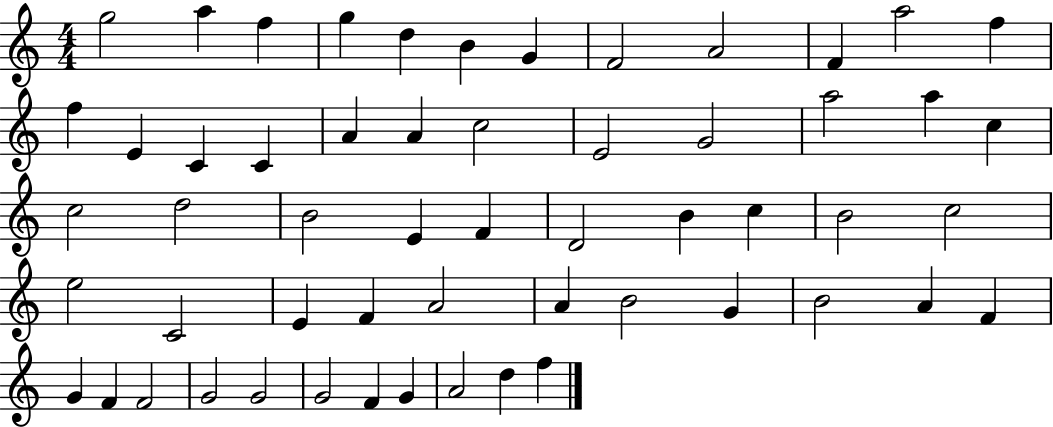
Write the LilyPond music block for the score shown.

{
  \clef treble
  \numericTimeSignature
  \time 4/4
  \key c \major
  g''2 a''4 f''4 | g''4 d''4 b'4 g'4 | f'2 a'2 | f'4 a''2 f''4 | \break f''4 e'4 c'4 c'4 | a'4 a'4 c''2 | e'2 g'2 | a''2 a''4 c''4 | \break c''2 d''2 | b'2 e'4 f'4 | d'2 b'4 c''4 | b'2 c''2 | \break e''2 c'2 | e'4 f'4 a'2 | a'4 b'2 g'4 | b'2 a'4 f'4 | \break g'4 f'4 f'2 | g'2 g'2 | g'2 f'4 g'4 | a'2 d''4 f''4 | \break \bar "|."
}